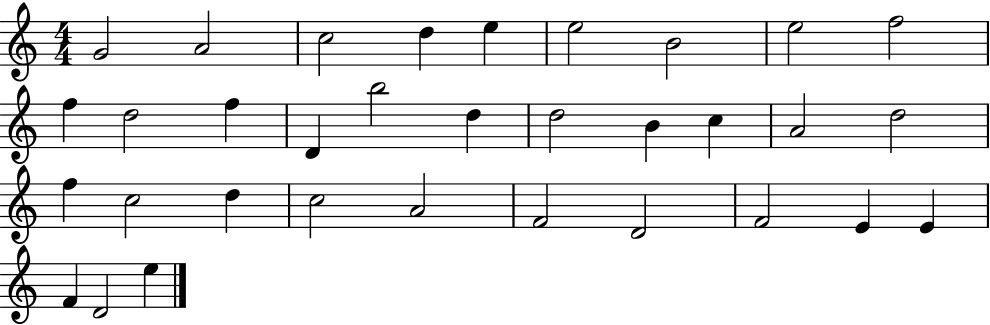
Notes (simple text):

G4/h A4/h C5/h D5/q E5/q E5/h B4/h E5/h F5/h F5/q D5/h F5/q D4/q B5/h D5/q D5/h B4/q C5/q A4/h D5/h F5/q C5/h D5/q C5/h A4/h F4/h D4/h F4/h E4/q E4/q F4/q D4/h E5/q